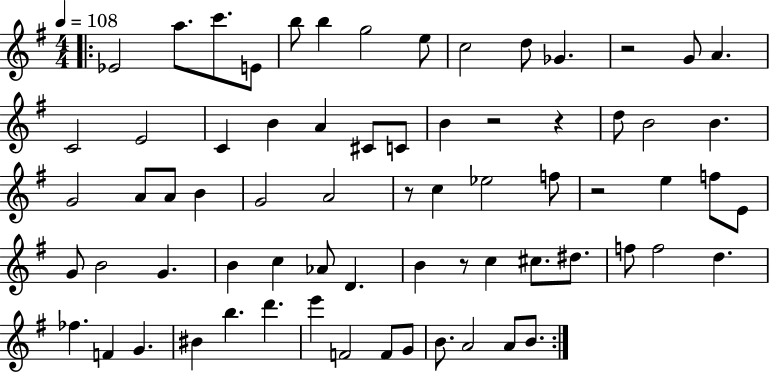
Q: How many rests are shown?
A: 6